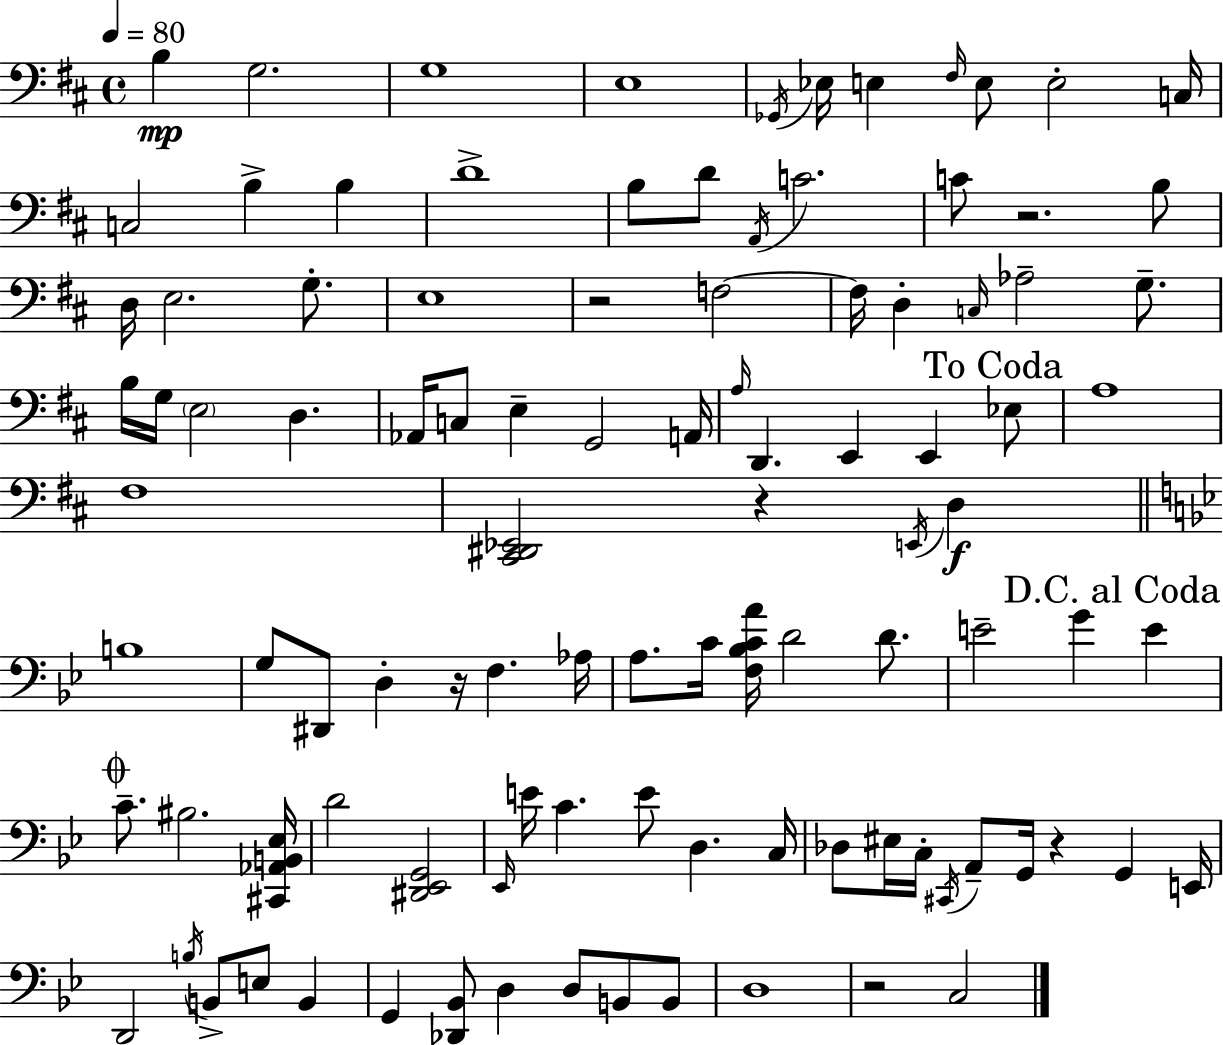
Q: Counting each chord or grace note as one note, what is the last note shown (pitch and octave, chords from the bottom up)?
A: C3